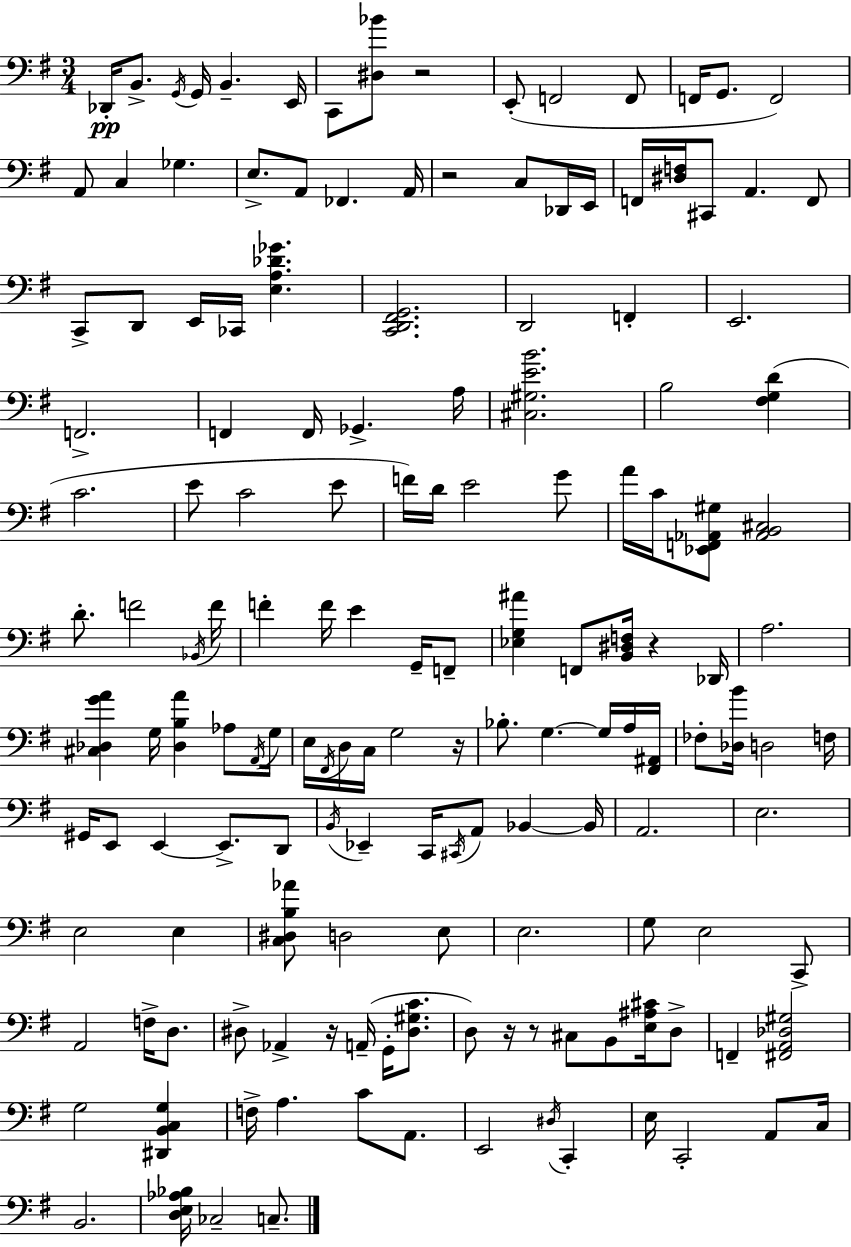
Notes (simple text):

Db2/s B2/e. {G2/s} G2/s B2/q. E2/s C2/e [D#3,Bb4]/e R/h E2/e F2/h F2/e F2/s G2/e. F2/h A2/e C3/q Gb3/q. E3/e. A2/e Fb2/q. A2/s R/h C3/e Db2/s E2/s F2/s [D#3,F3]/s C#2/e A2/q. F2/e C2/e D2/e E2/s Cb2/s [E3,A3,Db4,Gb4]/q. [C2,D2,F#2,G2]/h. D2/h F2/q E2/h. F2/h. F2/q F2/s Gb2/q. A3/s [C#3,G#3,E4,B4]/h. B3/h [F#3,G3,D4]/q C4/h. E4/e C4/h E4/e F4/s D4/s E4/h G4/e A4/s C4/s [Eb2,F2,Ab2,G#3]/e [Ab2,B2,C#3]/h D4/e. F4/h {Bb2/s} F4/s F4/q F4/s E4/q G2/s F2/e [Eb3,G3,A#4]/q F2/e [B2,D#3,F3]/s R/q Db2/s A3/h. [C#3,Db3,G4,A4]/q G3/s [Db3,B3,A4]/q Ab3/e {A2/s} G3/s E3/s {F#2/s} D3/s C3/s G3/h R/s Bb3/e. G3/q. G3/s A3/s [F#2,A#2]/s Fb3/e [Db3,B4]/s D3/h F3/s G#2/s E2/e E2/q E2/e. D2/e {B2/s} Eb2/q C2/s {C#2/s} A2/e Bb2/q Bb2/s A2/h. E3/h. E3/h E3/q [C3,D#3,B3,Ab4]/e D3/h E3/e E3/h. G3/e E3/h C2/e A2/h F3/s D3/e. D#3/e Ab2/q R/s A2/s G2/s [D#3,G#3,C4]/e. D3/e R/s R/e C#3/e B2/e [E3,A#3,C#4]/s D3/e F2/q [F#2,A2,Db3,G#3]/h G3/h [D#2,B2,C3,G3]/q F3/s A3/q. C4/e A2/e. E2/h {D#3/s} C2/q E3/s C2/h A2/e C3/s B2/h. [D3,E3,Ab3,Bb3]/s Cb3/h C3/e.